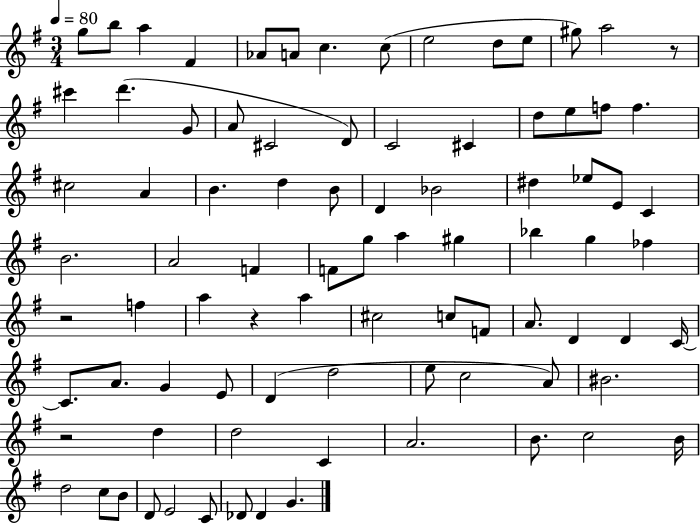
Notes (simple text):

G5/e B5/e A5/q F#4/q Ab4/e A4/e C5/q. C5/e E5/h D5/e E5/e G#5/e A5/h R/e C#6/q D6/q. G4/e A4/e C#4/h D4/e C4/h C#4/q D5/e E5/e F5/e F5/q. C#5/h A4/q B4/q. D5/q B4/e D4/q Bb4/h D#5/q Eb5/e E4/e C4/q B4/h. A4/h F4/q F4/e G5/e A5/q G#5/q Bb5/q G5/q Fb5/q R/h F5/q A5/q R/q A5/q C#5/h C5/e F4/e A4/e. D4/q D4/q C4/s C4/e. A4/e. G4/q E4/e D4/q D5/h E5/e C5/h A4/e B#4/h. R/h D5/q D5/h C4/q A4/h. B4/e. C5/h B4/s D5/h C5/e B4/e D4/e E4/h C4/e Db4/e Db4/q G4/q.